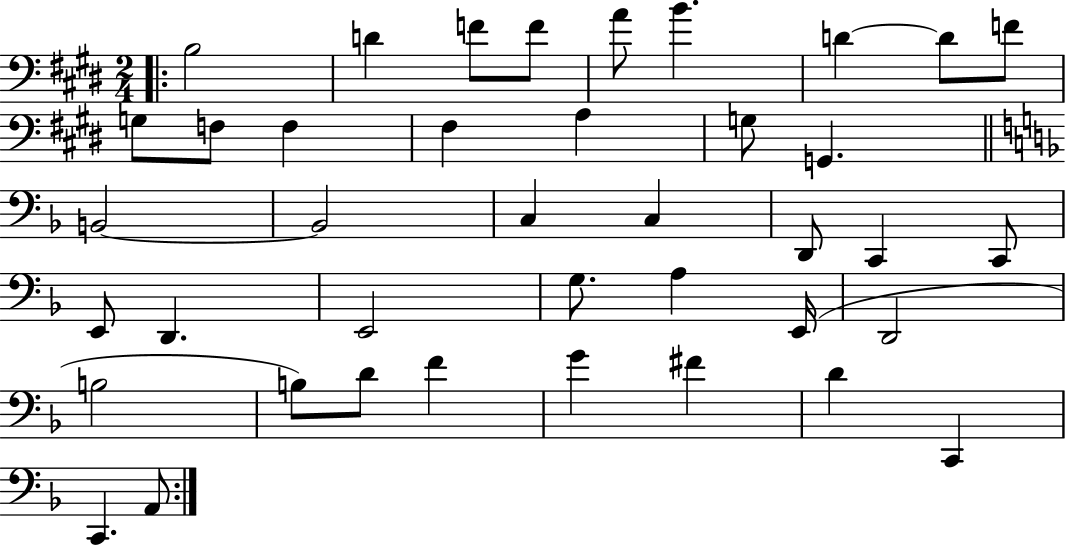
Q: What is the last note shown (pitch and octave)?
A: A2